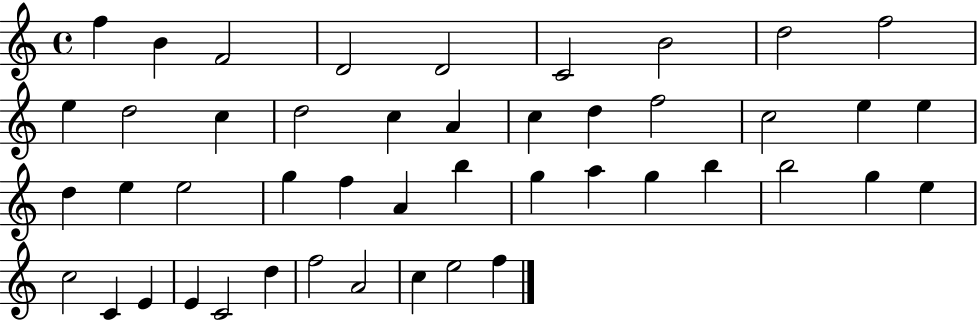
{
  \clef treble
  \time 4/4
  \defaultTimeSignature
  \key c \major
  f''4 b'4 f'2 | d'2 d'2 | c'2 b'2 | d''2 f''2 | \break e''4 d''2 c''4 | d''2 c''4 a'4 | c''4 d''4 f''2 | c''2 e''4 e''4 | \break d''4 e''4 e''2 | g''4 f''4 a'4 b''4 | g''4 a''4 g''4 b''4 | b''2 g''4 e''4 | \break c''2 c'4 e'4 | e'4 c'2 d''4 | f''2 a'2 | c''4 e''2 f''4 | \break \bar "|."
}